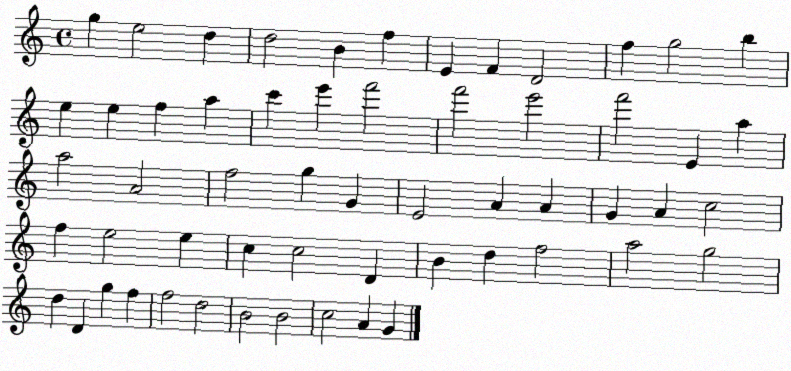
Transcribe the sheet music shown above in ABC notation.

X:1
T:
M:C
L:1/8
K:C
g2 e4 d2 | d4 B2 f2 | E2 F2 D4 | f2 g4 b2 |
e2 e2 f2 a2 | c'2 e'2 f'4 | f'4 e'4 | f'4 E2 a2 |
a4 A4 | f4 g2 G2 | E4 A2 A2 | G2 A2 c4 |
f2 e4 e2 | c2 c4 D2 | B2 d2 f4 | a4 g4 |
d2 D2 g2 f2 | f4 d4 | B4 B4 | c4 A2 G2 |]